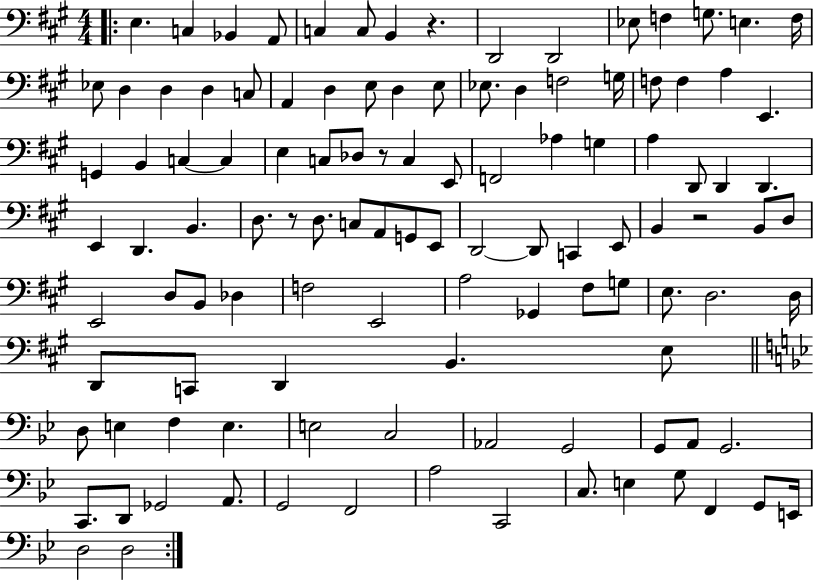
E3/q. C3/q Bb2/q A2/e C3/q C3/e B2/q R/q. D2/h D2/h Eb3/e F3/q G3/e. E3/q. F3/s Eb3/e D3/q D3/q D3/q C3/e A2/q D3/q E3/e D3/q E3/e Eb3/e. D3/q F3/h G3/s F3/e F3/q A3/q E2/q. G2/q B2/q C3/q C3/q E3/q C3/e Db3/e R/e C3/q E2/e F2/h Ab3/q G3/q A3/q D2/e D2/q D2/q. E2/q D2/q. B2/q. D3/e. R/e D3/e. C3/e A2/e G2/e E2/e D2/h D2/e C2/q E2/e B2/q R/h B2/e D3/e E2/h D3/e B2/e Db3/q F3/h E2/h A3/h Gb2/q F#3/e G3/e E3/e. D3/h. D3/s D2/e C2/e D2/q B2/q. E3/e D3/e E3/q F3/q E3/q. E3/h C3/h Ab2/h G2/h G2/e A2/e G2/h. C2/e. D2/e Gb2/h A2/e. G2/h F2/h A3/h C2/h C3/e. E3/q G3/e F2/q G2/e E2/s D3/h D3/h